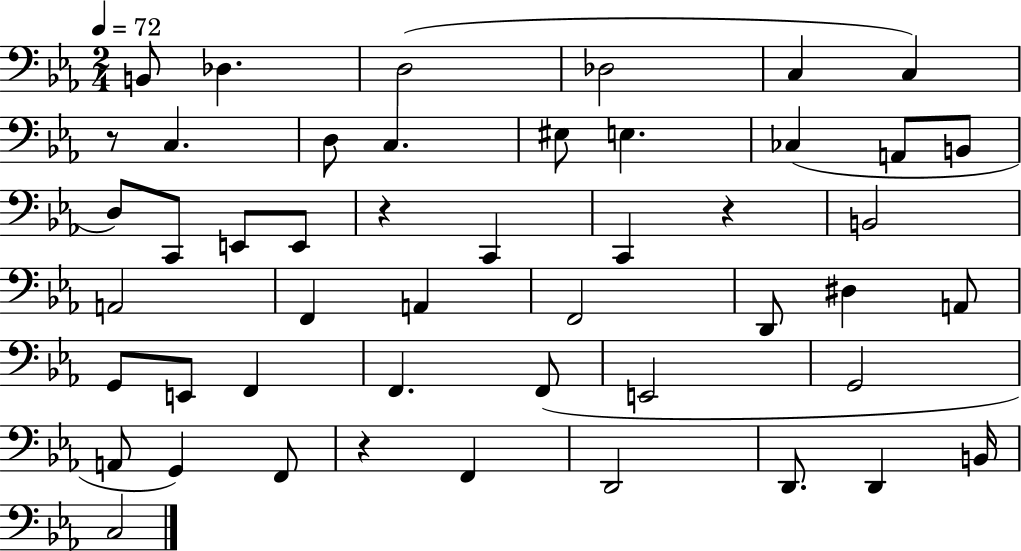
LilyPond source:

{
  \clef bass
  \numericTimeSignature
  \time 2/4
  \key ees \major
  \tempo 4 = 72
  b,8 des4. | d2( | des2 | c4 c4) | \break r8 c4. | d8 c4. | eis8 e4. | ces4( a,8 b,8 | \break d8) c,8 e,8 e,8 | r4 c,4 | c,4 r4 | b,2 | \break a,2 | f,4 a,4 | f,2 | d,8 dis4 a,8 | \break g,8 e,8 f,4 | f,4. f,8( | e,2 | g,2 | \break a,8 g,4) f,8 | r4 f,4 | d,2 | d,8. d,4 b,16 | \break c2 | \bar "|."
}